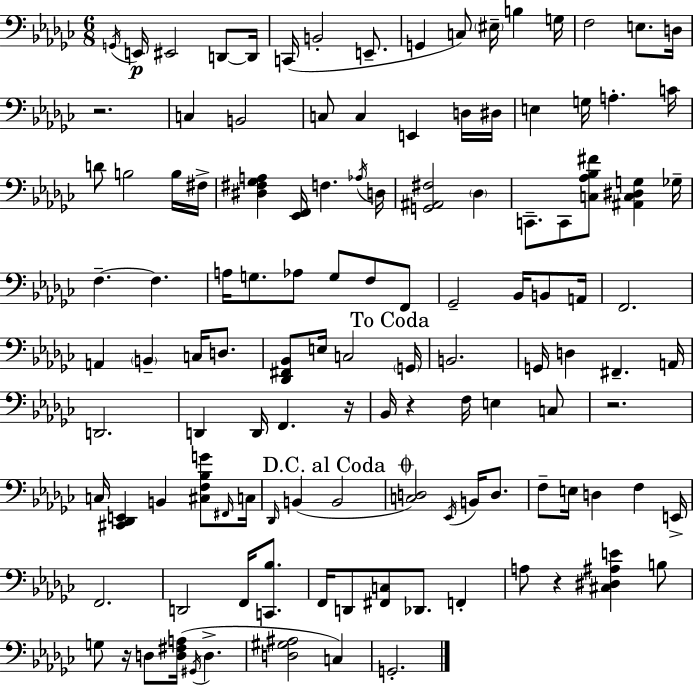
X:1
T:
M:6/8
L:1/8
K:Ebm clef=bass
{/=G,,/2} !p!=E,,/2 ^E,,4 =D,,- =D,,/2 | (=C,,/2 .=B,,4 !tenuto!=E,,3/2 | =G,,2 =C,) !tenuto!^E,/2 =B,2 =G,/2 | F,4 =E,3/2 =D,/2 |
z6 | =C,2 =B,,4 | =C, =C,2 =E,,2 =D,/2 ^D,/2 | =E,2 =G,/2 .=A,3 =C/2 |
=D =B,4 =B,/2 !accent!^F,/2 | [^D,^F,G,=A,]2 [E,,=F,,]/2 =F,3 {/_A,/2} =D,/2 | [=G,,^A,,^F,]4 D,2 | !tenuto!=C,,3/2 =C,, [=C,A,B,^F] [^A,,=C,^D,=G,]2 !tenuto!_G,/2 |
!tenuto!F,3- F,3 | =A,/2 =G,3/2 _A, =G, F, F,, | !tenuto!G,,4 B,,/2 =B,, =A,,/2 | F,,6 |
=A,,2 !tenuto!=B,,2 =C,/2 =D,3/2 | [D,,^F,,B,,] =E,/2 =C,4 =G,,/2 "^To Coda"| =B,,6 | =G,,/2 =D,2 !tenuto!^F,,3 =A,,/2 |
=D,,6 | =D,,2 =D,,/2 F,,3 z/2 | B,,/2 z2 F,/2 =E,2 =C, | z6 |
=C,/2 [^C,,D,,=E,,]2 =B,,2 [^C,F,_B,=G] {^F,,/2} =C,/2 | {D,,/2} (=B,,2 =B,,4 "^D.C. al Coda"| !coda![=C,=D,]4) {/E,,/2} =B,,/2 =D,3/2 | !tenuto!F, =E,/2 =D,2 F,2 !accent!=E,,/2 |
F,,6 | =D,,4 F,,/2 [=C,,B,]3/2 | F,,/2 =D,, [^F,,=C,] _D,,3/2 .=F,,2 | =A, z2 [^C,^D,^A,=E]2 =B, |
=G, z/2 =D, ([=D,^F,=A,]/2 {/^G,,/2} !accent!=D,3 | [=D,^G,^A,]4 =C,2) | .=G,,6 |]